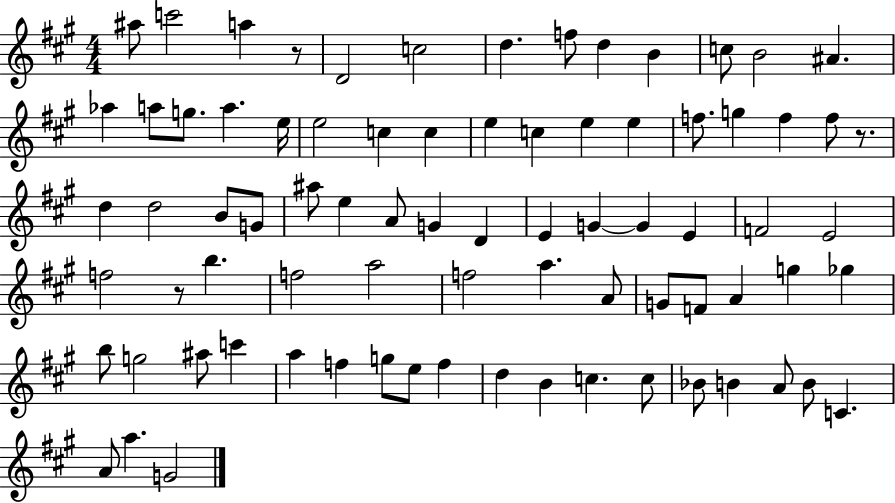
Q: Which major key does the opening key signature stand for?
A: A major